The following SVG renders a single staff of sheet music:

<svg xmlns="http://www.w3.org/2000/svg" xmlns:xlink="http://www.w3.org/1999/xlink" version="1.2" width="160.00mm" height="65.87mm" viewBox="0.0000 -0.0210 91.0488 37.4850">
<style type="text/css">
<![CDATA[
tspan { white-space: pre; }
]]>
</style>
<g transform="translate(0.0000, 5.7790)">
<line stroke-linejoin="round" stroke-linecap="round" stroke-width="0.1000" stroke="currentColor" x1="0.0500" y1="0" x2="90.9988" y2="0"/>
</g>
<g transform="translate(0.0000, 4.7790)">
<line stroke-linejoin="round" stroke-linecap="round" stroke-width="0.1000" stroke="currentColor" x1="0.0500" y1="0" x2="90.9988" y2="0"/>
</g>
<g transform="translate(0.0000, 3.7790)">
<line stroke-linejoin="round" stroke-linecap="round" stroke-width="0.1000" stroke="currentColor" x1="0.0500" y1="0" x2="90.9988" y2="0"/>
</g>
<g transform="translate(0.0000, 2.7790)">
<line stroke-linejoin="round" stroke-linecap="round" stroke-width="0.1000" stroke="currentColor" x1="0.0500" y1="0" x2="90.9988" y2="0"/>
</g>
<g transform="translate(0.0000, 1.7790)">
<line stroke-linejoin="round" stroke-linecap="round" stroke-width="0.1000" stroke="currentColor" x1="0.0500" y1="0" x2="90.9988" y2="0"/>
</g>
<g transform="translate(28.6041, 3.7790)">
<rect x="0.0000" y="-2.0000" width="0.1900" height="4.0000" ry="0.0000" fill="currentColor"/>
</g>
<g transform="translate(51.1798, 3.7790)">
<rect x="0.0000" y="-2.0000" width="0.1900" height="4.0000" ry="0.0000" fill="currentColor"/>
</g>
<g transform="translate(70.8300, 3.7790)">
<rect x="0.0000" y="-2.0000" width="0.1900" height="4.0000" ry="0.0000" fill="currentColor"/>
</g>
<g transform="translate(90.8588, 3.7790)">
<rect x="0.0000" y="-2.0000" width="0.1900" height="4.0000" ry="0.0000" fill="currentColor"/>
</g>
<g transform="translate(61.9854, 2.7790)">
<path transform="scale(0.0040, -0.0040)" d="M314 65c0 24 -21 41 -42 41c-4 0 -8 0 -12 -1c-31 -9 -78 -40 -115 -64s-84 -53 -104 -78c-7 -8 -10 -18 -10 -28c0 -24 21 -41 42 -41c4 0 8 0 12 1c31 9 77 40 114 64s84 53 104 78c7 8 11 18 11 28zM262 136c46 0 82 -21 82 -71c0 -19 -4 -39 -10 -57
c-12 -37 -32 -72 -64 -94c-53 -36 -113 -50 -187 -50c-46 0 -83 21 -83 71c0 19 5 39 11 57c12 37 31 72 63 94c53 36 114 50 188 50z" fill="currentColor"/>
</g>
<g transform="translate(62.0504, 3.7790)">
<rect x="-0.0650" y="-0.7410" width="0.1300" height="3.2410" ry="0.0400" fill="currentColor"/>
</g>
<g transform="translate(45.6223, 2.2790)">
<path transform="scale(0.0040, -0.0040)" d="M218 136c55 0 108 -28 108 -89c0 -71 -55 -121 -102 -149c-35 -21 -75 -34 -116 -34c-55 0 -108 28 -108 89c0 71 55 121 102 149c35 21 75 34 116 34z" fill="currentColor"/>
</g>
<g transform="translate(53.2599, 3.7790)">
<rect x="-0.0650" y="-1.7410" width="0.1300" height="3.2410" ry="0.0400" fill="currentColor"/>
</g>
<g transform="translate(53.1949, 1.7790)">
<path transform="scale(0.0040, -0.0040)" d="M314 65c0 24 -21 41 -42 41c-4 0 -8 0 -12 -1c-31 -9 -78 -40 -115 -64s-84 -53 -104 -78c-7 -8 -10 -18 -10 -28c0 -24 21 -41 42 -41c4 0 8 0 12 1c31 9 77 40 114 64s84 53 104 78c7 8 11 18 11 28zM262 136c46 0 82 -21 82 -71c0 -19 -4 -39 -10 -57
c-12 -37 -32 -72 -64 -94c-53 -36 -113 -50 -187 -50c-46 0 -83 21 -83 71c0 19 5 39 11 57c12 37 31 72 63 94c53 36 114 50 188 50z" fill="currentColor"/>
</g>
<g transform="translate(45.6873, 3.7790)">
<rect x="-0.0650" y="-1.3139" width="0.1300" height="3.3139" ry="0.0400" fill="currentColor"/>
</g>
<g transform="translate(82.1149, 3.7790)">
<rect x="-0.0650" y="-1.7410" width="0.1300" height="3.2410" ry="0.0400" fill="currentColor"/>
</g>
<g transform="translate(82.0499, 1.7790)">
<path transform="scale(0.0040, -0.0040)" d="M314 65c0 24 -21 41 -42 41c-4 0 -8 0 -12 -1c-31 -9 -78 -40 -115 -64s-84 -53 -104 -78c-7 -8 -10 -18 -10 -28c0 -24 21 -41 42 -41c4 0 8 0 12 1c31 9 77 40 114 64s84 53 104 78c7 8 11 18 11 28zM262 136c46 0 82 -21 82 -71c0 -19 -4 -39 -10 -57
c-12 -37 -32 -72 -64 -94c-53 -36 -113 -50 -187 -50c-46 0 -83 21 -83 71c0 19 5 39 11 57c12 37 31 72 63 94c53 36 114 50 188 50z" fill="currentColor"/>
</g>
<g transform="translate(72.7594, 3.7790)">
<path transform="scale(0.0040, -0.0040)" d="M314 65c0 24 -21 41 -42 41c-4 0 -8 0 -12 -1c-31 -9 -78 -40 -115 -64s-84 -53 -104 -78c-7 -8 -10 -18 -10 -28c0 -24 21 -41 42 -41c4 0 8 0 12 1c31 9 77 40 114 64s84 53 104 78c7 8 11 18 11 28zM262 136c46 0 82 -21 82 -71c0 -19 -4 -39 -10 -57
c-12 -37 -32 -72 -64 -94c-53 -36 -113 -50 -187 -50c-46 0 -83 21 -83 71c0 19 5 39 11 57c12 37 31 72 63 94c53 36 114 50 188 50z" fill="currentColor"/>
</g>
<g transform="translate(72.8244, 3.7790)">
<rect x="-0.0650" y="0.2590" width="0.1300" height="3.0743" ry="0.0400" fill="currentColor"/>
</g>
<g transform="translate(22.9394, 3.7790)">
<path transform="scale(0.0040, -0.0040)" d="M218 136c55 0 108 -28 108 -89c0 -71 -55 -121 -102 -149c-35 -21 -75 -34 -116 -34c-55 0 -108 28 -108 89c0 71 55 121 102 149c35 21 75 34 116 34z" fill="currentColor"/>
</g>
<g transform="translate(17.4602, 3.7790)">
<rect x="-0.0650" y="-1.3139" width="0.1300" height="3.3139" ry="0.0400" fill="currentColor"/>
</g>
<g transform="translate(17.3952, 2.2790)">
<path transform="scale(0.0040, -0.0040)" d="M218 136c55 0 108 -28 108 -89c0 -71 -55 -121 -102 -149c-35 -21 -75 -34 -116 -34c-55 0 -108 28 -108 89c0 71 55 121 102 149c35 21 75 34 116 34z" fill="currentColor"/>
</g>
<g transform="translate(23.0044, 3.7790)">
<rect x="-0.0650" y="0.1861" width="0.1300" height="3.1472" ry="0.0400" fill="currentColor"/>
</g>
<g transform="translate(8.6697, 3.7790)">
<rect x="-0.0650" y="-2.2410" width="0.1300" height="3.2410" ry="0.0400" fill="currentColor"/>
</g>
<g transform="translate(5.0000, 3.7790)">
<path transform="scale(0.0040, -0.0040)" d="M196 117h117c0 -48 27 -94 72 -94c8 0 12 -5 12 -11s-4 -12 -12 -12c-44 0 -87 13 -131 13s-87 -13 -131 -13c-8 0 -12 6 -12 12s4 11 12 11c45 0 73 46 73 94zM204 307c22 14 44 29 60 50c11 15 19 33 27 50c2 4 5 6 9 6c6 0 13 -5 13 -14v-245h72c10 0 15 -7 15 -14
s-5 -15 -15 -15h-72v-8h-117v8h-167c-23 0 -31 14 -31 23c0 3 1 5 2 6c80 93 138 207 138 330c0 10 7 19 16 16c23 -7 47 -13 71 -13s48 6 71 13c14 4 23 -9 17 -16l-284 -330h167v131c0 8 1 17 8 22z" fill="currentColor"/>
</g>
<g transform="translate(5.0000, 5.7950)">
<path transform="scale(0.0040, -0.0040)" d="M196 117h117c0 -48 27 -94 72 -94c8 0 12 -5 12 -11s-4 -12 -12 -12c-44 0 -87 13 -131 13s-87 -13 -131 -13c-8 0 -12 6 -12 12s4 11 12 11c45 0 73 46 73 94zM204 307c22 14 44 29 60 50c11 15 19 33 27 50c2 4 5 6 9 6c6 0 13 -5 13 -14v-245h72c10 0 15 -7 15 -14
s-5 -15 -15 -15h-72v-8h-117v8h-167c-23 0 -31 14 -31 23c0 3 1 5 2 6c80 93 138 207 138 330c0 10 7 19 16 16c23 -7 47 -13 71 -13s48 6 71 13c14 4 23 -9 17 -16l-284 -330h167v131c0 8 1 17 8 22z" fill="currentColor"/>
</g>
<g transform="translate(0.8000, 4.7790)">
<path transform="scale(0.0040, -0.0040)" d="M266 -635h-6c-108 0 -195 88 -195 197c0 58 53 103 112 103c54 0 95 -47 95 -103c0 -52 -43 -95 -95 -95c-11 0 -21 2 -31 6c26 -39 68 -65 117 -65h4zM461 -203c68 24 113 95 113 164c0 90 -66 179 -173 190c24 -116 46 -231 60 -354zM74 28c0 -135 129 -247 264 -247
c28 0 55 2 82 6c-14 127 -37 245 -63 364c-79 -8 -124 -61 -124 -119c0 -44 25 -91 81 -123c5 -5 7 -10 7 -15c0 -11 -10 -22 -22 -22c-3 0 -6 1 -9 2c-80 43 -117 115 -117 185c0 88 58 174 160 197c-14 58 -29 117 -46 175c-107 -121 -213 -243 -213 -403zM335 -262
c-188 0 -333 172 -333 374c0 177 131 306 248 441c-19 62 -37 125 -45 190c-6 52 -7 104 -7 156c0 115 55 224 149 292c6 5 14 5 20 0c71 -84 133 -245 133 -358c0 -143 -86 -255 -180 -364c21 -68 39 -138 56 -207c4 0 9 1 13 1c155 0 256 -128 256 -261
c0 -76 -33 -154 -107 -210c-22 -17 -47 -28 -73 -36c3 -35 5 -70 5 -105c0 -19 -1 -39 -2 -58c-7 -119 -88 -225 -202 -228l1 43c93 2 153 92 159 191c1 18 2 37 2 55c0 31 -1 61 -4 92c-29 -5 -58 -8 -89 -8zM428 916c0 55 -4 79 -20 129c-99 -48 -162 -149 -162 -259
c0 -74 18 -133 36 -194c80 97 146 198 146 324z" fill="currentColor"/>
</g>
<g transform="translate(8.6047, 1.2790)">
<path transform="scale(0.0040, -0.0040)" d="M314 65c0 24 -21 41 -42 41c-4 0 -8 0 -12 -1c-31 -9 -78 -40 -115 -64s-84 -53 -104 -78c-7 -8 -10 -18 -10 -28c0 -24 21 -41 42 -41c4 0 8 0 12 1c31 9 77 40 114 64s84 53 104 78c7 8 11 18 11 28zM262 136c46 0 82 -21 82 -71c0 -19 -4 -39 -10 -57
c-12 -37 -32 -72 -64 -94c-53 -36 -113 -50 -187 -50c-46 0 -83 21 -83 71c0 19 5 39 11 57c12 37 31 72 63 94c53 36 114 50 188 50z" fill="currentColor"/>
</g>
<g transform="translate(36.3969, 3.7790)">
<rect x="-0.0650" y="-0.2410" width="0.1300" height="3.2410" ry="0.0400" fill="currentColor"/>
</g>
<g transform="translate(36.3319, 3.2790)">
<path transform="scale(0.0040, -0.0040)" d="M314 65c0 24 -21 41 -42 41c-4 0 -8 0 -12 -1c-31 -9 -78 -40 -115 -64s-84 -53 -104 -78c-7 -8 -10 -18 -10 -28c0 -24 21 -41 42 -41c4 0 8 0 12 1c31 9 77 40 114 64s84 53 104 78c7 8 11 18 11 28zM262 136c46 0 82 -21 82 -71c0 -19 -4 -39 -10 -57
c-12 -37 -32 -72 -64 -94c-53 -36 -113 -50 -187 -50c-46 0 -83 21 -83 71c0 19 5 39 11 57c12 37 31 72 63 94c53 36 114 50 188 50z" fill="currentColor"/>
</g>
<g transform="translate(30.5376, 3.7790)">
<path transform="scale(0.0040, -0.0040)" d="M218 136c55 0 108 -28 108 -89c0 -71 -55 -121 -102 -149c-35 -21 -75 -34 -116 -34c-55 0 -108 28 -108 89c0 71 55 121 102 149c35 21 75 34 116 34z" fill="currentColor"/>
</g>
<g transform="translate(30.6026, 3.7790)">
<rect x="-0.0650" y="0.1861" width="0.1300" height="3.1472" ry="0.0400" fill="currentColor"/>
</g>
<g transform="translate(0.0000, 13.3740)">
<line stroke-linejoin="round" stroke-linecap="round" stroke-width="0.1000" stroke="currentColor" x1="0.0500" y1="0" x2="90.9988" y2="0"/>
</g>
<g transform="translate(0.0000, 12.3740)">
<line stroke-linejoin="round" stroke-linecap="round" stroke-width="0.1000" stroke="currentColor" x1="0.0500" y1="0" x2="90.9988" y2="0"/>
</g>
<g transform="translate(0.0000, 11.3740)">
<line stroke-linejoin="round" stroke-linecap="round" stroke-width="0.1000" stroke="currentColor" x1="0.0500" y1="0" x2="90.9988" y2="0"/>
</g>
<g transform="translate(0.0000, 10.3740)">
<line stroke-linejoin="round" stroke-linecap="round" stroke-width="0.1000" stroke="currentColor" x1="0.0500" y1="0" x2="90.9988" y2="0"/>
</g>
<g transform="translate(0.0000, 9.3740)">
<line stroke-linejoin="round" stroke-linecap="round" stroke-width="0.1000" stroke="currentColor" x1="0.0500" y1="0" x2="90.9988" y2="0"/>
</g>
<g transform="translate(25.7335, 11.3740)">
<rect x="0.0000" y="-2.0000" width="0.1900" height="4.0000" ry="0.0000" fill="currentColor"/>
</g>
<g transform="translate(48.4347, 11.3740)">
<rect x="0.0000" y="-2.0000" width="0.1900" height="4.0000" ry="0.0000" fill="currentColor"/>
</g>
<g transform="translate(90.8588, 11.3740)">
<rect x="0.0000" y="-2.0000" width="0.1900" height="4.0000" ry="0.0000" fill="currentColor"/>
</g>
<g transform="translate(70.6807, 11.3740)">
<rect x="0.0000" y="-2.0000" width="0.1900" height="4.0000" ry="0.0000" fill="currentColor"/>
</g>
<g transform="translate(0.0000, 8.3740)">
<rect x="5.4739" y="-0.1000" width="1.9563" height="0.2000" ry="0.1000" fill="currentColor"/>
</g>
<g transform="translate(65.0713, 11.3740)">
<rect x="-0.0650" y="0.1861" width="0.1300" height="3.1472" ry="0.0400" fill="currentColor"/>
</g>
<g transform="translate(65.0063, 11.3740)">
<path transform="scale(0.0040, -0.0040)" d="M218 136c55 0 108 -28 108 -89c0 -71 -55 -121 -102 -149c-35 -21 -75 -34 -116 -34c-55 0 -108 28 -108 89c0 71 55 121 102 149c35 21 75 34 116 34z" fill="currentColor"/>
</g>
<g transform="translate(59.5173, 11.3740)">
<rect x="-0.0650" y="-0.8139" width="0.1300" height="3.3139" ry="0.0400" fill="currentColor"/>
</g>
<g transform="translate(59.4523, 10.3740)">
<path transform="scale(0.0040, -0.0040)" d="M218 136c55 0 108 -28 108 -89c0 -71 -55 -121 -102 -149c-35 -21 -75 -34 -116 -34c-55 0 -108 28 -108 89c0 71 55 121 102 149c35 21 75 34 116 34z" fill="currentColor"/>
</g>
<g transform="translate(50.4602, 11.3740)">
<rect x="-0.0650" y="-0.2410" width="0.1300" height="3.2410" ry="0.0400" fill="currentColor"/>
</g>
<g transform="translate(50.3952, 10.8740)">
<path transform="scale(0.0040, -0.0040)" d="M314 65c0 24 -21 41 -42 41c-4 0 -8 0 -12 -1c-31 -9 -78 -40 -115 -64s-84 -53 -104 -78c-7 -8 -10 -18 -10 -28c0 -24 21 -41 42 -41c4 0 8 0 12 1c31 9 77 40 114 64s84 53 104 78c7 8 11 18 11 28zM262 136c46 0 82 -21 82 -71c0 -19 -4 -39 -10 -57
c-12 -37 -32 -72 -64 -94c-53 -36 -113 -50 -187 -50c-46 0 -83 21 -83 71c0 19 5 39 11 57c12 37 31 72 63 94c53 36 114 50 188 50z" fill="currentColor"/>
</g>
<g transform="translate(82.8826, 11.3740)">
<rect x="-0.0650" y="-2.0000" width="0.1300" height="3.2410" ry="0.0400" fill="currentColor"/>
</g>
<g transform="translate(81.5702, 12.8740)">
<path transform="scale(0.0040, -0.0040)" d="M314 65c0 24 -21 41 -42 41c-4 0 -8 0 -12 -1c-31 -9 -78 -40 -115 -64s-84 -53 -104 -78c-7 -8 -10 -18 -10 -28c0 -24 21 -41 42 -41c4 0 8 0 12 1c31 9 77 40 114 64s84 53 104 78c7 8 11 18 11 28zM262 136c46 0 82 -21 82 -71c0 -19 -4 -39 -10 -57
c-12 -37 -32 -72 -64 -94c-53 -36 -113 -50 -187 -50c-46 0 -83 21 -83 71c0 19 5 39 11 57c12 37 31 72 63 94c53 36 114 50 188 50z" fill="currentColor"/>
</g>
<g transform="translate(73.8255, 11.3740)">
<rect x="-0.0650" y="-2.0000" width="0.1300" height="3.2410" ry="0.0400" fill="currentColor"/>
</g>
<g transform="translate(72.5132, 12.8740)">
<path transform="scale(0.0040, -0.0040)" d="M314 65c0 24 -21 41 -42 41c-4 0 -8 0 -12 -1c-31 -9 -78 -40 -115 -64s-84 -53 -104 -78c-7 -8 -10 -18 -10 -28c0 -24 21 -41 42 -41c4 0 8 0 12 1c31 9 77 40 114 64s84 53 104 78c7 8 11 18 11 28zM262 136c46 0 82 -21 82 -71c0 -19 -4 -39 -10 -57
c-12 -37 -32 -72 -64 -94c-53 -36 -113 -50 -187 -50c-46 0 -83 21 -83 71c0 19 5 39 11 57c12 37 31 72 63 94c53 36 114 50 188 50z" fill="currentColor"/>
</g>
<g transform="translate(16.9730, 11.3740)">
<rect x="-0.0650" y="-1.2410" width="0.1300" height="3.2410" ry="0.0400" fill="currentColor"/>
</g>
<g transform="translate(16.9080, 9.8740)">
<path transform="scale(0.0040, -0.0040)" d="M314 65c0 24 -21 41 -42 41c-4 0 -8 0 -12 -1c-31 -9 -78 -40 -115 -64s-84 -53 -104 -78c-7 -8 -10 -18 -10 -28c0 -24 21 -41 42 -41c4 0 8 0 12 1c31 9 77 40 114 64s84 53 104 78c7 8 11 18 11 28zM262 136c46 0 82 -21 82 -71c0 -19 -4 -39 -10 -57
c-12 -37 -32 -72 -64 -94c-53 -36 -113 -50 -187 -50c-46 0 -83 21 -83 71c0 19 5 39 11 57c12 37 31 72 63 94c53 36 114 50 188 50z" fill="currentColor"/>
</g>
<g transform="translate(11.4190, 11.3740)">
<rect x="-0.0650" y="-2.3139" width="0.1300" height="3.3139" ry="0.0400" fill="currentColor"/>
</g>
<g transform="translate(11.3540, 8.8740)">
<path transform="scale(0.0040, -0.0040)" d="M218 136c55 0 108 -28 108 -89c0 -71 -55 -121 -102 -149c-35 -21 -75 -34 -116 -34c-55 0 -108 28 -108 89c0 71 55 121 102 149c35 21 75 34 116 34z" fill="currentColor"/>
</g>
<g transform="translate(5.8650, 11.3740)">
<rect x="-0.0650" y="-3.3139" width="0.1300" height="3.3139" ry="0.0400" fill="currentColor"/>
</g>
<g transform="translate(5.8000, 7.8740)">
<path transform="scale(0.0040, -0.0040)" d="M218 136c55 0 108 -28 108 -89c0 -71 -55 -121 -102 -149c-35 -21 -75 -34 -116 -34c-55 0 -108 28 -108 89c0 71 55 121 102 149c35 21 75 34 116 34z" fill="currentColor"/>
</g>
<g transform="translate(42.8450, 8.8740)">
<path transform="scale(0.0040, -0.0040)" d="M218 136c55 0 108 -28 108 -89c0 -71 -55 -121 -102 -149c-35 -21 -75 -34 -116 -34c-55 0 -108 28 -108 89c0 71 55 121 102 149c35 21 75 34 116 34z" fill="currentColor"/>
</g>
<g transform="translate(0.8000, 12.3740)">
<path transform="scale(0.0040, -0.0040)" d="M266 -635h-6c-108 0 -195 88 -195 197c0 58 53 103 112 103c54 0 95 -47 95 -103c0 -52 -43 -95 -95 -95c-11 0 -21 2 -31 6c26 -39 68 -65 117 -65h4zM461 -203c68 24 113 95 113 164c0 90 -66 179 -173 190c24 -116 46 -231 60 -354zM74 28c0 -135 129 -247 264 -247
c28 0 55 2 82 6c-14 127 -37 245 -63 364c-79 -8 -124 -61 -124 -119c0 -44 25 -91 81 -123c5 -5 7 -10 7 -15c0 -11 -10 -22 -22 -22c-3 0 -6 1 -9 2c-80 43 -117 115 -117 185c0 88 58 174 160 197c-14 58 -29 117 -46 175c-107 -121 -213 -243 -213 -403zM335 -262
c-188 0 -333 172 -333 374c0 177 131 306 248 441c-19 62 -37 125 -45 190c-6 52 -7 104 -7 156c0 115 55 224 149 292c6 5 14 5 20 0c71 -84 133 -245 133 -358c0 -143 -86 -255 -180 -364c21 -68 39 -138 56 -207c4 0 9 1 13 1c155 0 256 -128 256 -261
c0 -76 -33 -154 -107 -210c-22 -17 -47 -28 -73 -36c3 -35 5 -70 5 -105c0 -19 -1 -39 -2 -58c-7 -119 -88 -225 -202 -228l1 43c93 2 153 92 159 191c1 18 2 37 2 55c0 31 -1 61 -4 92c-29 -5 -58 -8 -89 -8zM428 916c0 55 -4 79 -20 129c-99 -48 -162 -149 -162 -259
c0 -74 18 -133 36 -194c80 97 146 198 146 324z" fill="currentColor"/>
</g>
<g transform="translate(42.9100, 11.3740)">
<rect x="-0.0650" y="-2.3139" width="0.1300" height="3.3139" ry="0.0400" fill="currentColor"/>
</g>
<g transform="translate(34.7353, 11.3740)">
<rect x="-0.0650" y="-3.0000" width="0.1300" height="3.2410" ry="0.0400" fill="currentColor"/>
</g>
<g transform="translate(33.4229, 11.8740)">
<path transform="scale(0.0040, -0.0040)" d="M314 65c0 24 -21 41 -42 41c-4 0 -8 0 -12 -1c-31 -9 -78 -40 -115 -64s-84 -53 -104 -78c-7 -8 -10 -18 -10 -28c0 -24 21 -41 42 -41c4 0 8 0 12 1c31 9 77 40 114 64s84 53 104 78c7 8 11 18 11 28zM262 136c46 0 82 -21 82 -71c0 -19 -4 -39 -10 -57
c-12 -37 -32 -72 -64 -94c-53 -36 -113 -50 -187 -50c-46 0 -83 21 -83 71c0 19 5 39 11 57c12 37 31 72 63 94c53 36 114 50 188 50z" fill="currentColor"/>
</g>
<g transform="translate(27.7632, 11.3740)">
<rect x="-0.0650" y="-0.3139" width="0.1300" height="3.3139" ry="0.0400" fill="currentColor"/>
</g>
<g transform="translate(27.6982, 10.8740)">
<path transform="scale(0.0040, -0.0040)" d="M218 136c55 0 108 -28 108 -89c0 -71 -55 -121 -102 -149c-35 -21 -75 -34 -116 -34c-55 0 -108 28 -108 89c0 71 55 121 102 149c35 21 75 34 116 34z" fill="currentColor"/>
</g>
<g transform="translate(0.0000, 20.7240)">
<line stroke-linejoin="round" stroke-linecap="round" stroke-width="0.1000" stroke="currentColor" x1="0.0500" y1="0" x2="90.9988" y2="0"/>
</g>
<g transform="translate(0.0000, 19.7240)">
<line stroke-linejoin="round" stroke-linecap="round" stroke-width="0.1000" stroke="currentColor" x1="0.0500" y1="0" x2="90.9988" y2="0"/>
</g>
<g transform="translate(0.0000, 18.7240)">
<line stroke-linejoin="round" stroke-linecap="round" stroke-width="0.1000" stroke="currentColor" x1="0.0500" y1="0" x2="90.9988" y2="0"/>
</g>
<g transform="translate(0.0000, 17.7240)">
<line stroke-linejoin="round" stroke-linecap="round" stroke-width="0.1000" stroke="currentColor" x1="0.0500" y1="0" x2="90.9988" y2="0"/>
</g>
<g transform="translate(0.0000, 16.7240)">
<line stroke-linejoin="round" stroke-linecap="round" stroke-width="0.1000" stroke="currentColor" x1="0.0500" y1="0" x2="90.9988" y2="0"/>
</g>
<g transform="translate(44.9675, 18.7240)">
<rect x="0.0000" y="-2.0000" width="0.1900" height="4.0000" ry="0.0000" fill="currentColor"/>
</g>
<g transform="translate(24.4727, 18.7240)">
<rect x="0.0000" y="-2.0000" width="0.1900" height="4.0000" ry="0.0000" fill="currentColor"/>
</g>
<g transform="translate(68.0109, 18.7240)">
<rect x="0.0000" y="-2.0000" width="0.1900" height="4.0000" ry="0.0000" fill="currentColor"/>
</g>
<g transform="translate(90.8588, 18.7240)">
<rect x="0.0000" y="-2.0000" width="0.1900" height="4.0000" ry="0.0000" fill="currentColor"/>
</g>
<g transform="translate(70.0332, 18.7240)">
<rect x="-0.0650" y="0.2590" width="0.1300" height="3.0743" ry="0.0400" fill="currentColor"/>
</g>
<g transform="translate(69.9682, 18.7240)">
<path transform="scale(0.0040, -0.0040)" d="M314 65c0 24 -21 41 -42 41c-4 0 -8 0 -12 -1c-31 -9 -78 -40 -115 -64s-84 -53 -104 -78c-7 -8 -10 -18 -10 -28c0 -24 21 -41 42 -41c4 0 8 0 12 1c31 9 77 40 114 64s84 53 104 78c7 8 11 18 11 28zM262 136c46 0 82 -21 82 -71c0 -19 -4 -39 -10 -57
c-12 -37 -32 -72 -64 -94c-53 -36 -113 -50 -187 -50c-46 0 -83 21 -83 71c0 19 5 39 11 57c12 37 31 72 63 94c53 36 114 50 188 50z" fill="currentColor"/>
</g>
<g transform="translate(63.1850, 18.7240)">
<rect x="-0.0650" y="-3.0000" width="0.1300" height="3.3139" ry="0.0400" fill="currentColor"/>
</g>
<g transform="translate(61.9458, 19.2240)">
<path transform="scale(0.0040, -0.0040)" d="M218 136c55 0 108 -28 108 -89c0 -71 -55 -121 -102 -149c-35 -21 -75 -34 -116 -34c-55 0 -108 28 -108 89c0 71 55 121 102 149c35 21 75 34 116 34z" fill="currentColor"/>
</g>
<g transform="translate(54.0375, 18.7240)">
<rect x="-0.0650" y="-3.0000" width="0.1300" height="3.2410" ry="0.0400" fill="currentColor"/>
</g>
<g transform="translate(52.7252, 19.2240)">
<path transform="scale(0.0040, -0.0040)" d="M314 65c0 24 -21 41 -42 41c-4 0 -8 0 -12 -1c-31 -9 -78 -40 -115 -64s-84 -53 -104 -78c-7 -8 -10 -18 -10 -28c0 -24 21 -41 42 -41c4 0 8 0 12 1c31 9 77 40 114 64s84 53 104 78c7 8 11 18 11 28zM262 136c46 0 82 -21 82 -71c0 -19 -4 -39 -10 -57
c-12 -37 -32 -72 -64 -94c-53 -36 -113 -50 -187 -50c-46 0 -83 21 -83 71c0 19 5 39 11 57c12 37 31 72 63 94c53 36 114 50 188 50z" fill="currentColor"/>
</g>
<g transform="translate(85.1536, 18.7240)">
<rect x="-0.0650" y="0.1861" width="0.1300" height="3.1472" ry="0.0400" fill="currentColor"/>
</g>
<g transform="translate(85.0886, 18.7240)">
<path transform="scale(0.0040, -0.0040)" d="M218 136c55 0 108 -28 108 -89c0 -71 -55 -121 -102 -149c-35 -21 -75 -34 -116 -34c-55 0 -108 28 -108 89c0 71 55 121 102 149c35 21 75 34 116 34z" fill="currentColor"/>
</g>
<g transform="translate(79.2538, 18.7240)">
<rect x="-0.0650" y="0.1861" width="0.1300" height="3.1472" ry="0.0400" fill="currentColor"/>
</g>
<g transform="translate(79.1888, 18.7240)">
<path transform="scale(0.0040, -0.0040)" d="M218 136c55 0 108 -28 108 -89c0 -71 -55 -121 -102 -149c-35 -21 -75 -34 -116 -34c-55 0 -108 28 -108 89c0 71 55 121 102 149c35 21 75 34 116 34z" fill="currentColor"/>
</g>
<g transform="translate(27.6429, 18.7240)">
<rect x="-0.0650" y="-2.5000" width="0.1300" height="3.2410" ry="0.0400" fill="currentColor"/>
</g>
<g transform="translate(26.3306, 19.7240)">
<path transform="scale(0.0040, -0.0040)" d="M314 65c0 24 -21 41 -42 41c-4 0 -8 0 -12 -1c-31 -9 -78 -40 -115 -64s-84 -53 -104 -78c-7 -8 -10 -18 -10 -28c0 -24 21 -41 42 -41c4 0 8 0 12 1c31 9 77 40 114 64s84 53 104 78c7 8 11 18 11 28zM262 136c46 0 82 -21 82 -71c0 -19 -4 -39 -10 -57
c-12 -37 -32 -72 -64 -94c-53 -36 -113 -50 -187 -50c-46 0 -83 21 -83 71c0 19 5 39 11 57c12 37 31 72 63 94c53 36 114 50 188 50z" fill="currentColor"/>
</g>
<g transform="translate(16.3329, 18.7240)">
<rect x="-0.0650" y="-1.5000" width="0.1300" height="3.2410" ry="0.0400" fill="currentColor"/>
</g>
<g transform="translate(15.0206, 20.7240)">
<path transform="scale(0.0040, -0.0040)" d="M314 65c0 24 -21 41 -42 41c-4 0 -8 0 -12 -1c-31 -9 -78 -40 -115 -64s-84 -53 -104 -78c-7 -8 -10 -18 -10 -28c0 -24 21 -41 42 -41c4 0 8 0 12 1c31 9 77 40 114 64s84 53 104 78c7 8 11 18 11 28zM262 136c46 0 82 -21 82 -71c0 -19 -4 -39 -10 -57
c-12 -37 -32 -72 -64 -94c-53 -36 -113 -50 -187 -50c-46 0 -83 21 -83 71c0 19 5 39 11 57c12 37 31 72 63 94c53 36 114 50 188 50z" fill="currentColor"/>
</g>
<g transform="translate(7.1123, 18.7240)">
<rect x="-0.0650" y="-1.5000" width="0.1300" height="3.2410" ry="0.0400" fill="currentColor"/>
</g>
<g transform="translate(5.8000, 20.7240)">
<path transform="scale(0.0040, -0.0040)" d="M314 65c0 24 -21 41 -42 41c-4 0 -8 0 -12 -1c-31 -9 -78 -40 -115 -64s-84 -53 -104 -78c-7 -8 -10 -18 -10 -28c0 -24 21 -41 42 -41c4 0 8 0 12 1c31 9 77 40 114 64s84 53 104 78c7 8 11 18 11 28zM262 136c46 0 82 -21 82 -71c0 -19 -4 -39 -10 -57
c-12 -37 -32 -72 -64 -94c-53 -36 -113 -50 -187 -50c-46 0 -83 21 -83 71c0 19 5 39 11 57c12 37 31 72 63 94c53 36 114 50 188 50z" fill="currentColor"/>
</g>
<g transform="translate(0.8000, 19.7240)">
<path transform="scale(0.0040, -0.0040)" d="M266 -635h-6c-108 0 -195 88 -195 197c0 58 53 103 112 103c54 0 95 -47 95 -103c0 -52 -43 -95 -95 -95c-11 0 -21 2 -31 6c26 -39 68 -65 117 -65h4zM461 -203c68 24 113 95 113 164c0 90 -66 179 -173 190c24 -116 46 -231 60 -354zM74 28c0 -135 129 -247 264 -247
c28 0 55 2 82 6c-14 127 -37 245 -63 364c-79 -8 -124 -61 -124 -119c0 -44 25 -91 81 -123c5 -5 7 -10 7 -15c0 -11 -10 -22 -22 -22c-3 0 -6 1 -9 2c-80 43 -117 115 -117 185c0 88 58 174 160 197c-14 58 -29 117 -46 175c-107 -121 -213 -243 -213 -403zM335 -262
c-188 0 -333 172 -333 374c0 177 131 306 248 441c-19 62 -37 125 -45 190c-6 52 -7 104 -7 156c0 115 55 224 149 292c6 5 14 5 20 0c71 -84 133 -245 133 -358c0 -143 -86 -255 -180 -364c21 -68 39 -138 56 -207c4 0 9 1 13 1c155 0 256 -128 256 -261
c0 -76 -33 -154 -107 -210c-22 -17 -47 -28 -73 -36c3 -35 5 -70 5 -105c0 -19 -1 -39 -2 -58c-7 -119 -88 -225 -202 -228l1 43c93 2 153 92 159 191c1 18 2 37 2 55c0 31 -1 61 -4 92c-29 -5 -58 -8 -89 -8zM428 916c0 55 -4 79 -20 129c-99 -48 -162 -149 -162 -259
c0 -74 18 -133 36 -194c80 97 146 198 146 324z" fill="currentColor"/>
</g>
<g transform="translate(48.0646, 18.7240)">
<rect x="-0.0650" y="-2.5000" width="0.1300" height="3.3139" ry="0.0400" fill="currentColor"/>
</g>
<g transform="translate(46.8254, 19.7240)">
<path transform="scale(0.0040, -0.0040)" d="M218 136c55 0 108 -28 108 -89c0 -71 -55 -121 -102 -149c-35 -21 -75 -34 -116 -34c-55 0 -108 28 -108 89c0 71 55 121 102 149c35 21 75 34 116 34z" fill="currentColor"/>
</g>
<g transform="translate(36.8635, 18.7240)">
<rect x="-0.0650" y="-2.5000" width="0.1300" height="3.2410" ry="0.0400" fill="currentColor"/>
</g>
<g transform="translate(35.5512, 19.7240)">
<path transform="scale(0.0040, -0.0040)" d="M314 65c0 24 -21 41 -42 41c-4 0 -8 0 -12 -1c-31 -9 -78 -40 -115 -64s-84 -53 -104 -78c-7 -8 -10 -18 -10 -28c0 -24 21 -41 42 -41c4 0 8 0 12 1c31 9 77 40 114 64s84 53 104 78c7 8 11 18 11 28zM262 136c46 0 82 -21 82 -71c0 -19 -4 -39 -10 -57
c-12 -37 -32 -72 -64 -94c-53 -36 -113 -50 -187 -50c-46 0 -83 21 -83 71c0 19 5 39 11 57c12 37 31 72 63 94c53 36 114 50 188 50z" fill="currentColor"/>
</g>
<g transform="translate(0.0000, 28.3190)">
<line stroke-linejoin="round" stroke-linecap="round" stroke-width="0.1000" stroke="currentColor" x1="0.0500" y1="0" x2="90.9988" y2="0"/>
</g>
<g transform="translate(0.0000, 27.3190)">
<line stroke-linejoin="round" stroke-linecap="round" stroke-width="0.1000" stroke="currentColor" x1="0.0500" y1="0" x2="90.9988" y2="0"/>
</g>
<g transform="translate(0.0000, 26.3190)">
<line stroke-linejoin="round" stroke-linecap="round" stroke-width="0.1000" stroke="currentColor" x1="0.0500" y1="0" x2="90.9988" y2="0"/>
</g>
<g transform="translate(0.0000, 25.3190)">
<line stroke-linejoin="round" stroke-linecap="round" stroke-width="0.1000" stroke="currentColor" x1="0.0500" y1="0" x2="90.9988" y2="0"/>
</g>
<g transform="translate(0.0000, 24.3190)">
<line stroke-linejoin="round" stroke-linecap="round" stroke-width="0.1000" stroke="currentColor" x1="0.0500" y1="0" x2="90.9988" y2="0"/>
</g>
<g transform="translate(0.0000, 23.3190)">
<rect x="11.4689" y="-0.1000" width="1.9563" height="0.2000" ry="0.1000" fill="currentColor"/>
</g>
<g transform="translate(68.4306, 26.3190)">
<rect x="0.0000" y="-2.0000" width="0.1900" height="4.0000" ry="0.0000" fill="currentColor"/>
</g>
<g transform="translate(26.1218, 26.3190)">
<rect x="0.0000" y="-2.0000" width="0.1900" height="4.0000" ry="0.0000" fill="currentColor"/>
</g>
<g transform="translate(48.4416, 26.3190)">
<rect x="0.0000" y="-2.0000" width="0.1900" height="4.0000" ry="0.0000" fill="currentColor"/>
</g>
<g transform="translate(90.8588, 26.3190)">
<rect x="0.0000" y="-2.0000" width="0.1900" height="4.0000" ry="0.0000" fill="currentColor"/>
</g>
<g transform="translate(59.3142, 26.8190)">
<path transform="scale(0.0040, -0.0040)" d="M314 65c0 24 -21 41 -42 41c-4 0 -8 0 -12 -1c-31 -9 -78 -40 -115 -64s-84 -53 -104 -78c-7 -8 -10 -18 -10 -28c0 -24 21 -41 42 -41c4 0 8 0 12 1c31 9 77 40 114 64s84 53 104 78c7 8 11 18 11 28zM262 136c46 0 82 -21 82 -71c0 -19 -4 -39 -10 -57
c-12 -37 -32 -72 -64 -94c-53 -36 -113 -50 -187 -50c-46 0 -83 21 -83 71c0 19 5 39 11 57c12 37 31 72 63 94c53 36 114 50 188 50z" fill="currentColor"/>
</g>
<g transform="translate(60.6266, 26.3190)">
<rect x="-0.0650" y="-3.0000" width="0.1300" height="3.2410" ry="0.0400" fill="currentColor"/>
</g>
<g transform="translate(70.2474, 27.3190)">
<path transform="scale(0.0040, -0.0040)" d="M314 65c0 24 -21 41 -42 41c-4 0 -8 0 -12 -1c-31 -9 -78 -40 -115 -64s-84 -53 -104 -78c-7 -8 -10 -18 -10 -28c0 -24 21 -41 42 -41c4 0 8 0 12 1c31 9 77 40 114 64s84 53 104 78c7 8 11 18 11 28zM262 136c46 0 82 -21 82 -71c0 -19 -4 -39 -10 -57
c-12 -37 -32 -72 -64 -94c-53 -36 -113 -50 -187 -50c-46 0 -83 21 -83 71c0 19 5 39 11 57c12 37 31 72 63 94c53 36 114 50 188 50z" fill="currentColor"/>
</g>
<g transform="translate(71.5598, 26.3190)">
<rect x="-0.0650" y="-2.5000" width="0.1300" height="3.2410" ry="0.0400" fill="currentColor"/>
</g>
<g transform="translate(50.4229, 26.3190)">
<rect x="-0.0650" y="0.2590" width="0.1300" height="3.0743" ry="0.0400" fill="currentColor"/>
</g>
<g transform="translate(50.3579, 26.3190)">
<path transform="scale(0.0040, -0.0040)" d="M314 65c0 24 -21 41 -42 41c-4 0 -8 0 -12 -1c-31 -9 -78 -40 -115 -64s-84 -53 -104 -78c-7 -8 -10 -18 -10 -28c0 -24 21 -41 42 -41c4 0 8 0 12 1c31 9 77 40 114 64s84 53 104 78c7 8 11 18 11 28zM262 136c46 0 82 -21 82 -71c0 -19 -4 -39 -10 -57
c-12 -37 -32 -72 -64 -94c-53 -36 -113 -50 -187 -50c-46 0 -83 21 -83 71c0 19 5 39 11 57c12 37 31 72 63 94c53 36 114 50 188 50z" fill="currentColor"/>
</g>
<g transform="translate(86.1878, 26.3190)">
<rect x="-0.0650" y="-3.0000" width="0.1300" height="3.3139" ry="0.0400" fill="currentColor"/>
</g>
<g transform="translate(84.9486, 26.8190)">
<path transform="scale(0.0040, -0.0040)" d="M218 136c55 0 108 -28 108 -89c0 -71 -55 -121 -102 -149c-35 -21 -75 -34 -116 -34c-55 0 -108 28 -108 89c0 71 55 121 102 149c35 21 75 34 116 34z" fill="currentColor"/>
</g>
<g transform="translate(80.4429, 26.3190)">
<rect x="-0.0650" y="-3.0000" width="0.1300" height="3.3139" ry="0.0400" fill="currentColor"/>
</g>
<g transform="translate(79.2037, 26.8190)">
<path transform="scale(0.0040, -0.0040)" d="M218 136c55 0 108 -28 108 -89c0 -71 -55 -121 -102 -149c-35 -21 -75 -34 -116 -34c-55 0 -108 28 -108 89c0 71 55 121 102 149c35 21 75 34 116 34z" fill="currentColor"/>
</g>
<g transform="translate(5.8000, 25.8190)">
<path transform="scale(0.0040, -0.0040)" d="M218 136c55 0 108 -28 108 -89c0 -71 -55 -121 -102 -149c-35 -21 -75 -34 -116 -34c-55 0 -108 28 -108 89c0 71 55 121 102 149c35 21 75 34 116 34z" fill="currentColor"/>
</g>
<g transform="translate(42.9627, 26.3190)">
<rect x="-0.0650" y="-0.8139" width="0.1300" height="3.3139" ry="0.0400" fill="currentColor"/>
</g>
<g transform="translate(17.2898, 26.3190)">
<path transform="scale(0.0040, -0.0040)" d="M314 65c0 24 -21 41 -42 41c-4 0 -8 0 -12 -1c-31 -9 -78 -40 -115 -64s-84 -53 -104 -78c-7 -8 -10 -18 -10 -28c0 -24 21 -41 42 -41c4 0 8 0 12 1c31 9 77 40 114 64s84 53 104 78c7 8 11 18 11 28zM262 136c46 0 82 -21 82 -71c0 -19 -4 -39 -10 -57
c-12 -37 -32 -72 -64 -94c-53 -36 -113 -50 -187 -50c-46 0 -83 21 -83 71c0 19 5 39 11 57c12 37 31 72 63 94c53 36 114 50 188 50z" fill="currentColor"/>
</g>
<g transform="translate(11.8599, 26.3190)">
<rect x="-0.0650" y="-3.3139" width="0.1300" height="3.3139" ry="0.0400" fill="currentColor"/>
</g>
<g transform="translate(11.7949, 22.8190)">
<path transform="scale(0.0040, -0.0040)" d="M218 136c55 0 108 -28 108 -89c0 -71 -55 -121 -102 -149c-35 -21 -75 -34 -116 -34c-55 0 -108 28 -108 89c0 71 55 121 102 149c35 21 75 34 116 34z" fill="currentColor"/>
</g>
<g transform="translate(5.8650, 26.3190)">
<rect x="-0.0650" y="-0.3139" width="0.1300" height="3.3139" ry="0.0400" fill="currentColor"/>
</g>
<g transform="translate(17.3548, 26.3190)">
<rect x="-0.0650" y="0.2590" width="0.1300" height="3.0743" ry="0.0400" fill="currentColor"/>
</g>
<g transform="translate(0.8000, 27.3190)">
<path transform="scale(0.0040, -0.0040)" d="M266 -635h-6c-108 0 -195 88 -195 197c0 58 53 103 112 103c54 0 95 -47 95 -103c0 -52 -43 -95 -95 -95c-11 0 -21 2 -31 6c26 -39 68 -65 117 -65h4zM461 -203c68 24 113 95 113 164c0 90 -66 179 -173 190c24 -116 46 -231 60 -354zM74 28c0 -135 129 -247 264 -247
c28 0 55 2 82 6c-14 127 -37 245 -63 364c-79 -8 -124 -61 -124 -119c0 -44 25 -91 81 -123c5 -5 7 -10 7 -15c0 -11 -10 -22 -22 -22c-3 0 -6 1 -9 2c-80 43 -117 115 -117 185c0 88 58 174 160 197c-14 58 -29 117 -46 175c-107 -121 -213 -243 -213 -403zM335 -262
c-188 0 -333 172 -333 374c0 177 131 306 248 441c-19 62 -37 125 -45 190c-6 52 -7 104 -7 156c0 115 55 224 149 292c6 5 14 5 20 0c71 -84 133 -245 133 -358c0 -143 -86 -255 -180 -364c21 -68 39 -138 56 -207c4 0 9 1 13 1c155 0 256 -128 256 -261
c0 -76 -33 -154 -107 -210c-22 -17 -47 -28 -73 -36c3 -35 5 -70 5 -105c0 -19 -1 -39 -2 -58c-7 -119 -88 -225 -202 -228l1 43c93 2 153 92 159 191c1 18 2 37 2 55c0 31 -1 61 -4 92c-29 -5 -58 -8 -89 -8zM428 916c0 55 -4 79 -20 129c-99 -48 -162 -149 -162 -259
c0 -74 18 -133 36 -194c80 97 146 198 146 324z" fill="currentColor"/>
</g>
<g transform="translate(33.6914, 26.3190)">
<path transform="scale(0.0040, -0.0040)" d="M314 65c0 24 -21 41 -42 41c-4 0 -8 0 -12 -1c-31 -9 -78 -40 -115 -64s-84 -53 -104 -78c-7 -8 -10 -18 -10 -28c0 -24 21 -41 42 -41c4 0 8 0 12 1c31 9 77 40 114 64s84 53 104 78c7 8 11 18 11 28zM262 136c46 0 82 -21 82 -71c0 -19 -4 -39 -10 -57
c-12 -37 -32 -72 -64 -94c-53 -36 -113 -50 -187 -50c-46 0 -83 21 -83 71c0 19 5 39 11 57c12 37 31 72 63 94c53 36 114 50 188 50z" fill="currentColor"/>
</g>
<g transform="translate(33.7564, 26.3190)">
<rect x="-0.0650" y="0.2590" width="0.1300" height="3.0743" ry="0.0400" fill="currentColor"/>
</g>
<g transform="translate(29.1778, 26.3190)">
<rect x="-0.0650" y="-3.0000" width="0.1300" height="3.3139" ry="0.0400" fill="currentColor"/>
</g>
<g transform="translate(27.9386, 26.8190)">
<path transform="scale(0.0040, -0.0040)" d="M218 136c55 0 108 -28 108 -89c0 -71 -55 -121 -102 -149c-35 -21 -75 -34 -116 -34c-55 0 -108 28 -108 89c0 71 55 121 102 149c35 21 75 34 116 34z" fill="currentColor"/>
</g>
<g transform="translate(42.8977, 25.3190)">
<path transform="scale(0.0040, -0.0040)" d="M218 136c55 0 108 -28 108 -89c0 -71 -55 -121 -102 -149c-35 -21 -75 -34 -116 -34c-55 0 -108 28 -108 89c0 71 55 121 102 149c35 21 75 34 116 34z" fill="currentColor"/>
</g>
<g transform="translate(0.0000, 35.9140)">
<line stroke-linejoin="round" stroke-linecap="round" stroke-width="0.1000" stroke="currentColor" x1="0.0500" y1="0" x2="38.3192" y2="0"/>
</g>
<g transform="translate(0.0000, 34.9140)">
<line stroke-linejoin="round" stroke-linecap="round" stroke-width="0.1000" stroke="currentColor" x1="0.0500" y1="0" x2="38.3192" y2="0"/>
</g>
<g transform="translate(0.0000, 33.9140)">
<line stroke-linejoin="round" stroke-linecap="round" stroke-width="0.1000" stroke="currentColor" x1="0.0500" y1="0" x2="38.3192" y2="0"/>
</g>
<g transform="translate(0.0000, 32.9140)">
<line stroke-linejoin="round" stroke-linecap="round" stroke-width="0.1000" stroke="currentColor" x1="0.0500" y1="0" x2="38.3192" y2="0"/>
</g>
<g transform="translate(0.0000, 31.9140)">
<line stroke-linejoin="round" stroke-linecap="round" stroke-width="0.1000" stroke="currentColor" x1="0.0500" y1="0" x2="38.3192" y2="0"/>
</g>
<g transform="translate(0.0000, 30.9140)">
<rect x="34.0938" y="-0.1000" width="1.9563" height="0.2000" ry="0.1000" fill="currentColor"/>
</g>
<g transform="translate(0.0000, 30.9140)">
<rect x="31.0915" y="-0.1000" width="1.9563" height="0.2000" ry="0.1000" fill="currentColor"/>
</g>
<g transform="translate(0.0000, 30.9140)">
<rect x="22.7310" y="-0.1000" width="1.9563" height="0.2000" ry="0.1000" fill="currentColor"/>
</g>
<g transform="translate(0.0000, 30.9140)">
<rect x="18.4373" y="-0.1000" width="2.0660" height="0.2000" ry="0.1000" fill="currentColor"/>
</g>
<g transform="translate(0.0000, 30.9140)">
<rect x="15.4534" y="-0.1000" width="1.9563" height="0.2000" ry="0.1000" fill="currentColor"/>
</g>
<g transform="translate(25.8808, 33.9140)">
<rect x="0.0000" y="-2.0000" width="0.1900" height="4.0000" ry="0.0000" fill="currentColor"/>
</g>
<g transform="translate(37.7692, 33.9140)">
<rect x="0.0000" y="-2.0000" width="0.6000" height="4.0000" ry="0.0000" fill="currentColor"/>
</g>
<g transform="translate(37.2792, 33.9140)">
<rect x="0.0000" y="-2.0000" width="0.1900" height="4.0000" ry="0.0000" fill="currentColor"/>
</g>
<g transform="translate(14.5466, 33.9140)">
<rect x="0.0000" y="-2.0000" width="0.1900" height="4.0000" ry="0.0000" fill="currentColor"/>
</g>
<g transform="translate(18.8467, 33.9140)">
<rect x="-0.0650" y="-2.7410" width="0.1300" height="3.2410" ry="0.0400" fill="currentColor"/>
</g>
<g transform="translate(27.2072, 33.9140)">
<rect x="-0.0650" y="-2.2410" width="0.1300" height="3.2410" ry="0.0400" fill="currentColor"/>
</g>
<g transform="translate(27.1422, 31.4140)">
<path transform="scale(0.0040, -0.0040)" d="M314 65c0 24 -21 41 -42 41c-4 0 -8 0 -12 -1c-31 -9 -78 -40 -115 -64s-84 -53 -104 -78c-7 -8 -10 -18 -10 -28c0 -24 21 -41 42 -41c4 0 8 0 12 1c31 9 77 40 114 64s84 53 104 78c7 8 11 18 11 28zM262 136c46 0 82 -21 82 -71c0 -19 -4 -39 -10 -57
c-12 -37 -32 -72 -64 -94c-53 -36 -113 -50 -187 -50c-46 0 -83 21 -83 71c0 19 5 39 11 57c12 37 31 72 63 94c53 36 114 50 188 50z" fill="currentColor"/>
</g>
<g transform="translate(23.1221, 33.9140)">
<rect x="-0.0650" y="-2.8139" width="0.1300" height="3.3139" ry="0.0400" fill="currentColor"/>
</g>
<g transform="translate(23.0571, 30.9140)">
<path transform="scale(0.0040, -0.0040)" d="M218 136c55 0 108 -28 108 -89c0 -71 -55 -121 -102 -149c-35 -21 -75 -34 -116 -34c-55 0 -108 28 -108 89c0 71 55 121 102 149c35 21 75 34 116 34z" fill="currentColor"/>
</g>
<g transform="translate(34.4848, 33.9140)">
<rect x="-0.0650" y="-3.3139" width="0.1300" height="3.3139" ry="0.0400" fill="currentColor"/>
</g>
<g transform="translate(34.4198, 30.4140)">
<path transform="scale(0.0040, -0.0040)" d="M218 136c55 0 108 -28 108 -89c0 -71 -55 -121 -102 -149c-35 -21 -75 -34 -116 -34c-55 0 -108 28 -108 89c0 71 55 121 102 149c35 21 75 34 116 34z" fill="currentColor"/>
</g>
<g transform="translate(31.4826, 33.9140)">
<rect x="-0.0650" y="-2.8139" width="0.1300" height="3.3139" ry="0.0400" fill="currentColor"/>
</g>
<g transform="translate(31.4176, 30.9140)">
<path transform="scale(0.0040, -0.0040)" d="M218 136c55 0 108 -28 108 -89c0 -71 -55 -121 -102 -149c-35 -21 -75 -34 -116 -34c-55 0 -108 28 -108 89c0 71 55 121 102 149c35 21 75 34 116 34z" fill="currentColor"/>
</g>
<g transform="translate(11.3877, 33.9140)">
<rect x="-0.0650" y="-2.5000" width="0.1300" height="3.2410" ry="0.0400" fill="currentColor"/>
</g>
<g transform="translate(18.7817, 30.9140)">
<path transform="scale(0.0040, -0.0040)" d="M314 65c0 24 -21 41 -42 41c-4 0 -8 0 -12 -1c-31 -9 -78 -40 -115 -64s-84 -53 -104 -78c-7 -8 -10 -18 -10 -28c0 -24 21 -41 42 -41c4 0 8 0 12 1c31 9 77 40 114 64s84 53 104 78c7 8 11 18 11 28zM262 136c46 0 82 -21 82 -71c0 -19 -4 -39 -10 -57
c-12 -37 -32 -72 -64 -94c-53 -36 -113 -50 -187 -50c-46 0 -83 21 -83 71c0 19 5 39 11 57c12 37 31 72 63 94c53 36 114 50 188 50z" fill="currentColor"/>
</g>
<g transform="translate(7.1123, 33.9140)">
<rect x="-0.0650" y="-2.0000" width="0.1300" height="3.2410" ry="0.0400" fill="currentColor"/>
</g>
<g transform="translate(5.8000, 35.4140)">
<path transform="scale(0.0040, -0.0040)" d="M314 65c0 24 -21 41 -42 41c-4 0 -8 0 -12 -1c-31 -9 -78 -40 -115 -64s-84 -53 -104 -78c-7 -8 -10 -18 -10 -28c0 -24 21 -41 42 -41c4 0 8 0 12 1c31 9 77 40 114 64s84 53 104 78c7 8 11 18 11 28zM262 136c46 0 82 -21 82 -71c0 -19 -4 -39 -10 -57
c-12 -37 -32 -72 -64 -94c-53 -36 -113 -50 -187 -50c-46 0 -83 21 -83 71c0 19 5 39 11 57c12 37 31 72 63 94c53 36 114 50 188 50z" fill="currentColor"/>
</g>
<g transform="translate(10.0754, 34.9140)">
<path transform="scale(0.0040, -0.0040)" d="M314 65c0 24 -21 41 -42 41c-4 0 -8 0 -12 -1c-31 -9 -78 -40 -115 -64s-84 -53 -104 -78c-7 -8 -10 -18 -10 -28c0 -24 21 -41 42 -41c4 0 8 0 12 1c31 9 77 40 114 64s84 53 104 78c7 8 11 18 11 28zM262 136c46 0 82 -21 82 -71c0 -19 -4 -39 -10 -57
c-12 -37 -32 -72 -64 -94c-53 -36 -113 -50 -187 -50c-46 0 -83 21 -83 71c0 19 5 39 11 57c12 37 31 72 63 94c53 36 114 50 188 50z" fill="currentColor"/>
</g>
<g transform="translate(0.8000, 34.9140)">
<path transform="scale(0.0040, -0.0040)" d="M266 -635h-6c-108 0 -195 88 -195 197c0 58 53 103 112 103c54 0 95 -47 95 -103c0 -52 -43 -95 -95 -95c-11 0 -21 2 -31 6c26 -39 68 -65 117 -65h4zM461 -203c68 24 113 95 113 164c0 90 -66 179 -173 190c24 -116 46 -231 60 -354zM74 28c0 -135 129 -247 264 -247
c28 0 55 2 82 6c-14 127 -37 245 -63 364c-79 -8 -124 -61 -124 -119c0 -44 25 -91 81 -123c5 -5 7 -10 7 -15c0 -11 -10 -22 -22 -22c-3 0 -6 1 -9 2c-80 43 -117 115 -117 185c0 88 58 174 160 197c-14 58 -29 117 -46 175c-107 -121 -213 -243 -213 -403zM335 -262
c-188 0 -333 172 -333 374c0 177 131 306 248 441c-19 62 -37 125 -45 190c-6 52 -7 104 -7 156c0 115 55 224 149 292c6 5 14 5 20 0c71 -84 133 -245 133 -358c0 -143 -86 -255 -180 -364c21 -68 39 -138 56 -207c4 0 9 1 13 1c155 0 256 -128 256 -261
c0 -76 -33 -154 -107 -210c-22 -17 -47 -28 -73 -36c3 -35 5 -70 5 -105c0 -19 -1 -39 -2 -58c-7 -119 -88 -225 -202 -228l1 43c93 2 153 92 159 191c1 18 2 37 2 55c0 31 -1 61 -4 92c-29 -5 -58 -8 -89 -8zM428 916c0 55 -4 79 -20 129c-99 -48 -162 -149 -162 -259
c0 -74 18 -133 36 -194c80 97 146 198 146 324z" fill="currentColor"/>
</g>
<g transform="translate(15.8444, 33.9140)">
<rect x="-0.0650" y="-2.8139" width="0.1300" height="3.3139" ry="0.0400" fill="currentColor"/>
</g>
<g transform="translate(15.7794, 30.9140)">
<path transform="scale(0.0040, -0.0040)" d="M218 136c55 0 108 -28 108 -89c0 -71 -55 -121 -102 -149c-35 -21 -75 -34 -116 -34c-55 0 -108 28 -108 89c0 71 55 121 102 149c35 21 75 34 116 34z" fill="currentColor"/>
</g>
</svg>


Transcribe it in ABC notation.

X:1
T:
M:4/4
L:1/8
K:C
g4 e2 B2 | B2 c4 e2 | f4 d4 | B4 f4 |
b2 g2 e4 | c2 A4 g2 | c4 d2 B2 | F4 F4 |
E4 E4 | G4 G4 | G2 A4 A2 | B4 B2 B2 |
c2 b2 B4 | A2 B4 d2 | B4 A4 | G4 A2 A2 |
F4 G4 | a2 a4 a2 | g4 a2 b2 |]